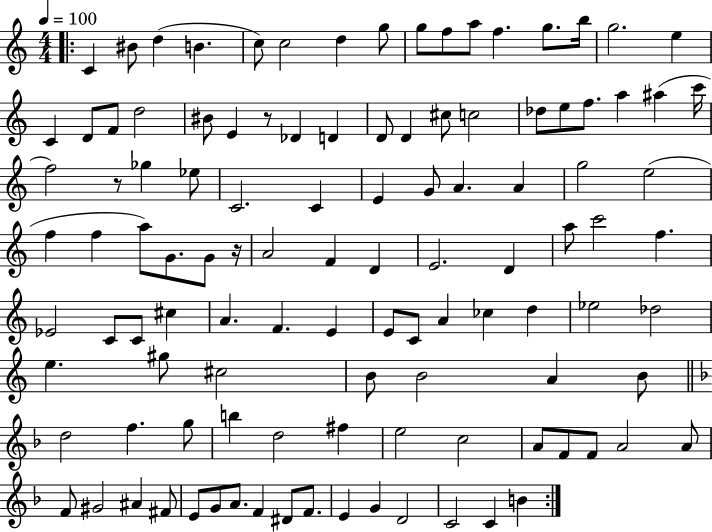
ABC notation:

X:1
T:
M:4/4
L:1/8
Q:1/4=100
K:C
|: C2 ^B (d2 =B3 | c) c4 d2 g | g f a f3 g3/2 b/2 | g6 e2 |
C2 D F d4 | ^B E2 z _D2 =D2 | D D2 ^c =c4 | _d e f3/2 a2 (^a2 c'/2 |
f4) z _g2 _e | C6 C2 | E2 G A3 A2 | g4 (e4 |
f2 f2 a) G3/2 G z/2 | A4 F2 D2 | E6 D2 | a c'4 f3 |
_E4 C C ^c2 | A3 F3 E2 | E C A2 _c2 d2 | _e4 _d4 |
e3 ^g ^c4 | B B4 A2 B ||
K:F
d4 f3 g | =b2 d4 ^f2 | e4 c4 | A F F A4 A |
F ^G4 ^A2 ^F | E G A3/2 F2 ^D F3/2 | E2 G2 D4 | C4 C2 =B2 :|